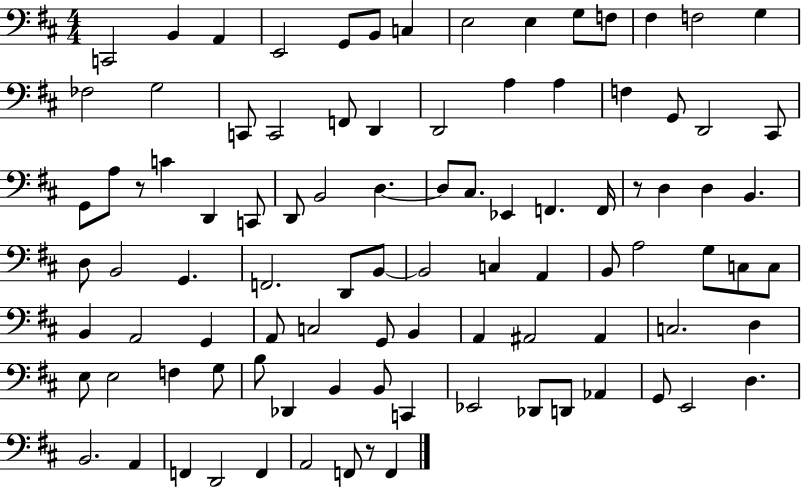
X:1
T:
M:4/4
L:1/8
K:D clef=bass
=C,,4 B,,2 A,,2 | E,,4 G,, B,, =C,2 | E,4 E,2 G, =F, | F,2 =F,4 G,2 |
_F,4 G,4 | =C,, =C,,4 =F,, D,,2 | D,,4 A,2 A,2 | =F,2 G,, D,,4 C,, |
G,, A, z =C2 D,,2 =C,, | D,, B,,4 D,3- | D, C,3/2 _E,,2 =F,,3 =F,,/2 | z D,2 D,2 B,,3 |
D, B,,4 G,,3 | =F,,6 D,, B,,- | B,,4 =C,2 A,,2 | B,, A,4 G, =C, =C, |
B,,2 A,,4 G,,2 | A,, =C,4 G,, B,,2 | A,,2 ^A,,4 ^A,,2 | =C,6 D,2 |
E, E,4 =F,2 G, | B, _D,,2 B,,2 B,, =C,,2 | _E,,4 _D,, =D,, _A,,2 | G,, E,,4 D,3 |
B,,6 A,,2 | =F,,2 D,,4 =F,,2 | A,,4 =F,, z =F,,2 |]